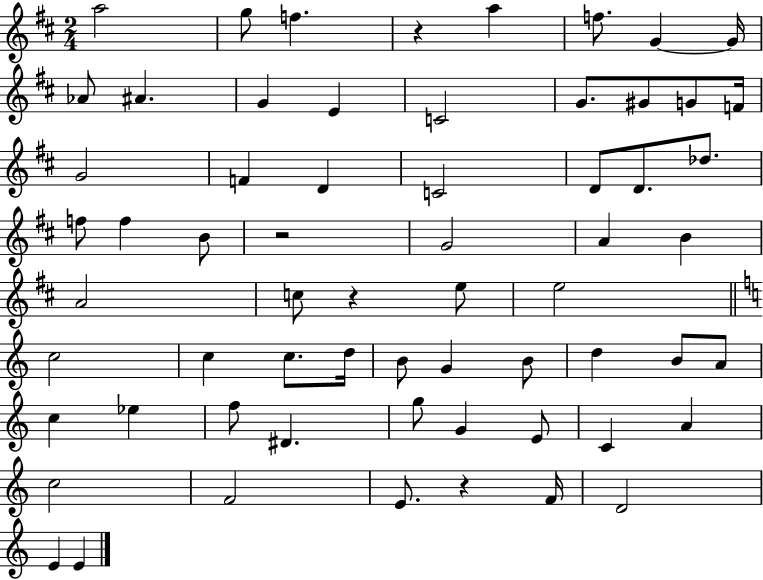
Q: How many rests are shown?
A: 4